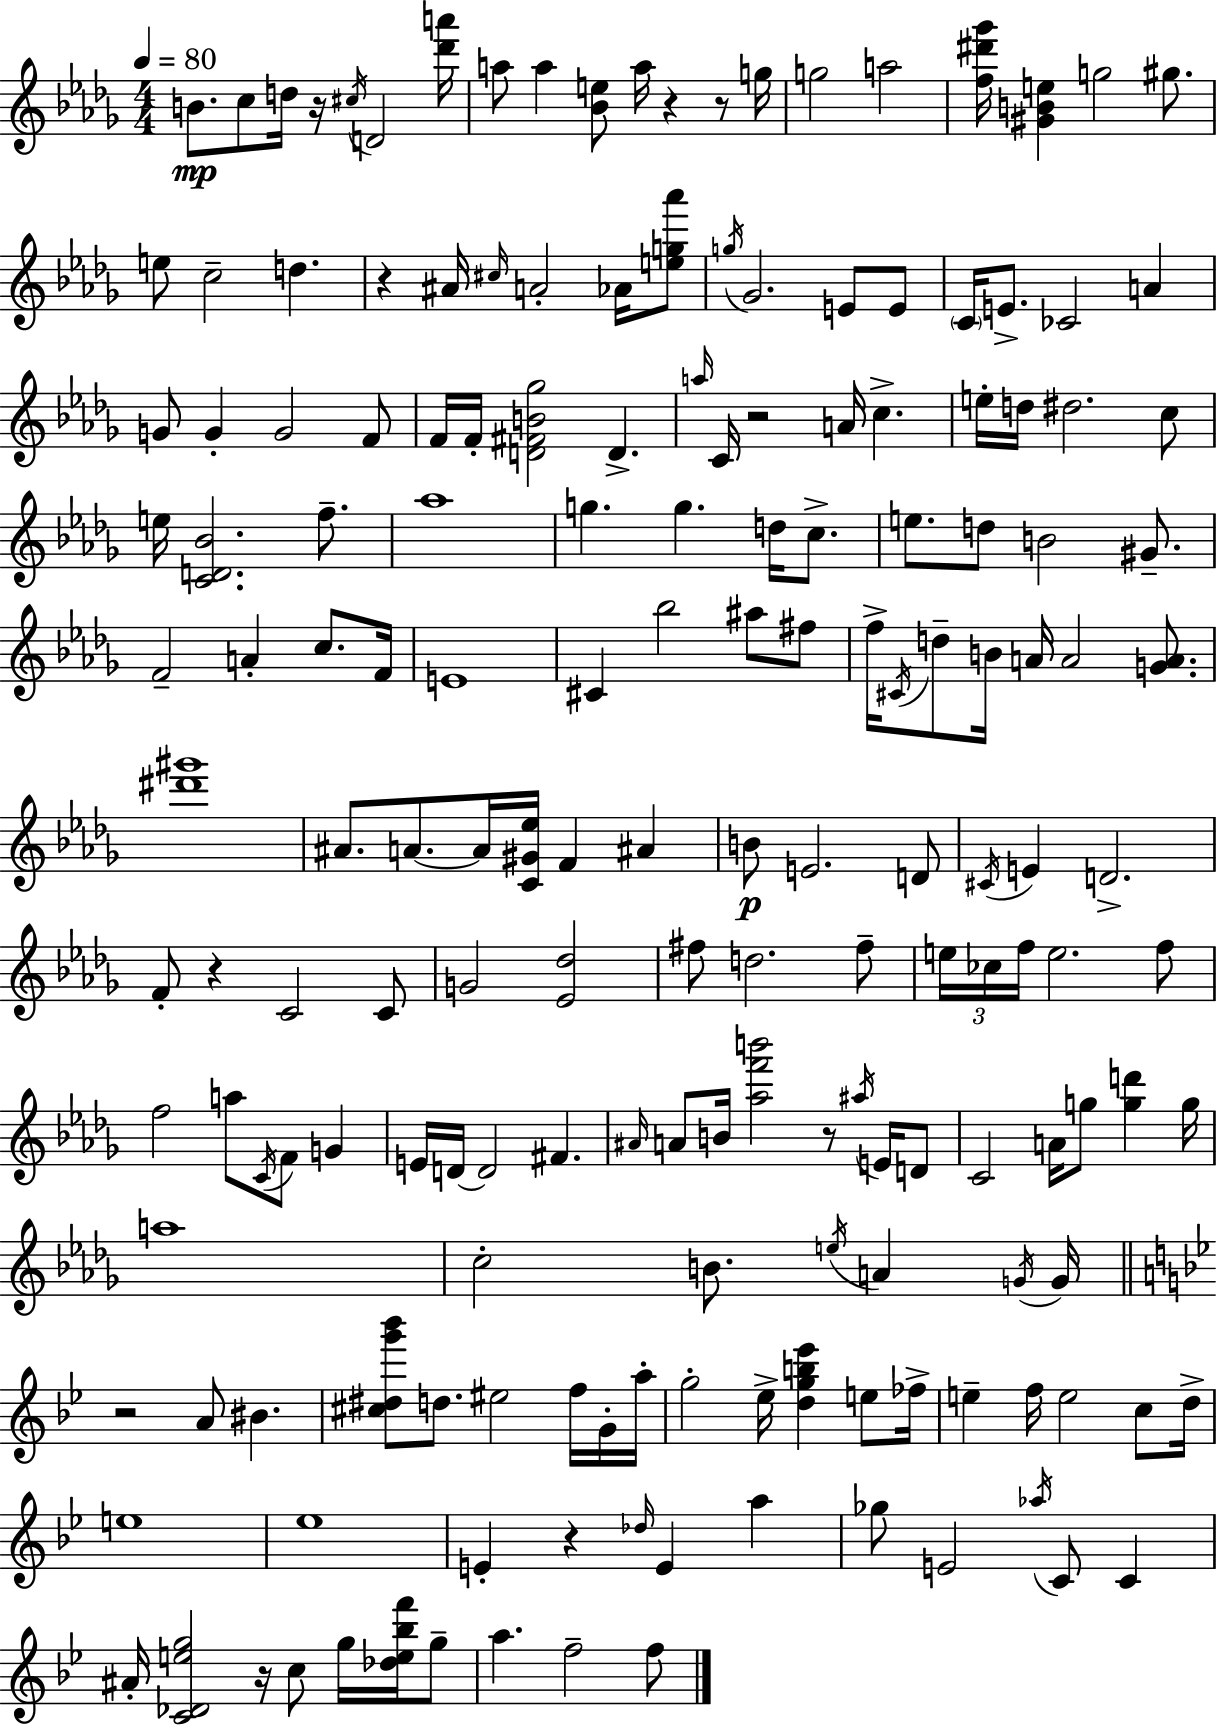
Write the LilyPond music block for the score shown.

{
  \clef treble
  \numericTimeSignature
  \time 4/4
  \key bes \minor
  \tempo 4 = 80
  b'8.\mp c''8 d''16 r16 \acciaccatura { cis''16 } d'2 <des''' a'''>16 | a''8 a''4 <bes' e''>8 a''16 r4 r8 g''16 | g''2 a''2 | <f'' dis''' ges'''>16 <gis' b' e''>4 g''2 gis''8. | \break e''8 c''2-- d''4. | r4 ais'16 \grace { cis''16 } a'2-. aes'16 <e'' g'' aes'''>8 | \acciaccatura { g''16 } ges'2. e'8 e'8 | \parenthesize c'16 e'8.-> ces'2 a'4 | \break g'8 g'4-. g'2 f'8 | f'16 f'16-. <d' fis' b' ges''>2 d'4.-> | \grace { a''16 } c'16 r2 a'16 c''4.-> | e''16-. d''16 dis''2. c''8 | \break e''16 <c' d' bes'>2. f''8.-- | aes''1 | g''4. g''4. d''16 c''8.-> | e''8. d''8 b'2 gis'8.-- | \break f'2-- a'4-. c''8. f'16 | e'1 | cis'4 bes''2 ais''8 fis''8 | f''16-> \acciaccatura { cis'16 } d''8-- b'16 a'16 a'2 <g' a'>8. | \break <dis''' gis'''>1 | ais'8. a'8.~ a'16 <c' gis' ees''>16 f'4 ais'4 | b'8\p e'2. d'8 | \acciaccatura { cis'16 } e'4 d'2.-> | \break f'8-. r4 c'2 c'8 | g'2 <ees' des''>2 | fis''8 d''2. fis''8-- | \tuplet 3/2 { e''16 ces''16 f''16 } e''2. f''8 | \break f''2 a''8 \acciaccatura { c'16 } f'8 g'4 | e'16 d'16~ d'2 fis'4. | \grace { ais'16 } a'8 b'16 <aes'' f''' b'''>2 r8 \acciaccatura { ais''16 } e'16 d'8 | c'2 a'16 g''8 <g'' d'''>4 g''16 | \break a''1 | c''2-. b'8. \acciaccatura { e''16 } a'4 \acciaccatura { g'16 } g'16 | \bar "||" \break \key bes \major r2 a'8 bis'4. | <cis'' dis'' g''' bes'''>8 d''8. eis''2 f''16 g'16-. a''16-. | g''2-. ees''16-> <d'' g'' b'' ees'''>4 e''8 fes''16-> | e''4-- f''16 e''2 c''8 d''16-> | \break e''1 | ees''1 | e'4-. r4 \grace { des''16 } e'4 a''4 | ges''8 e'2 \acciaccatura { aes''16 } c'8 c'4 | \break ais'16-. <c' des' e'' g''>2 r16 c''8 g''16 <des'' e'' bes'' f'''>16 g''8-- | a''4. f''2-- f''8 | \bar "|."
}